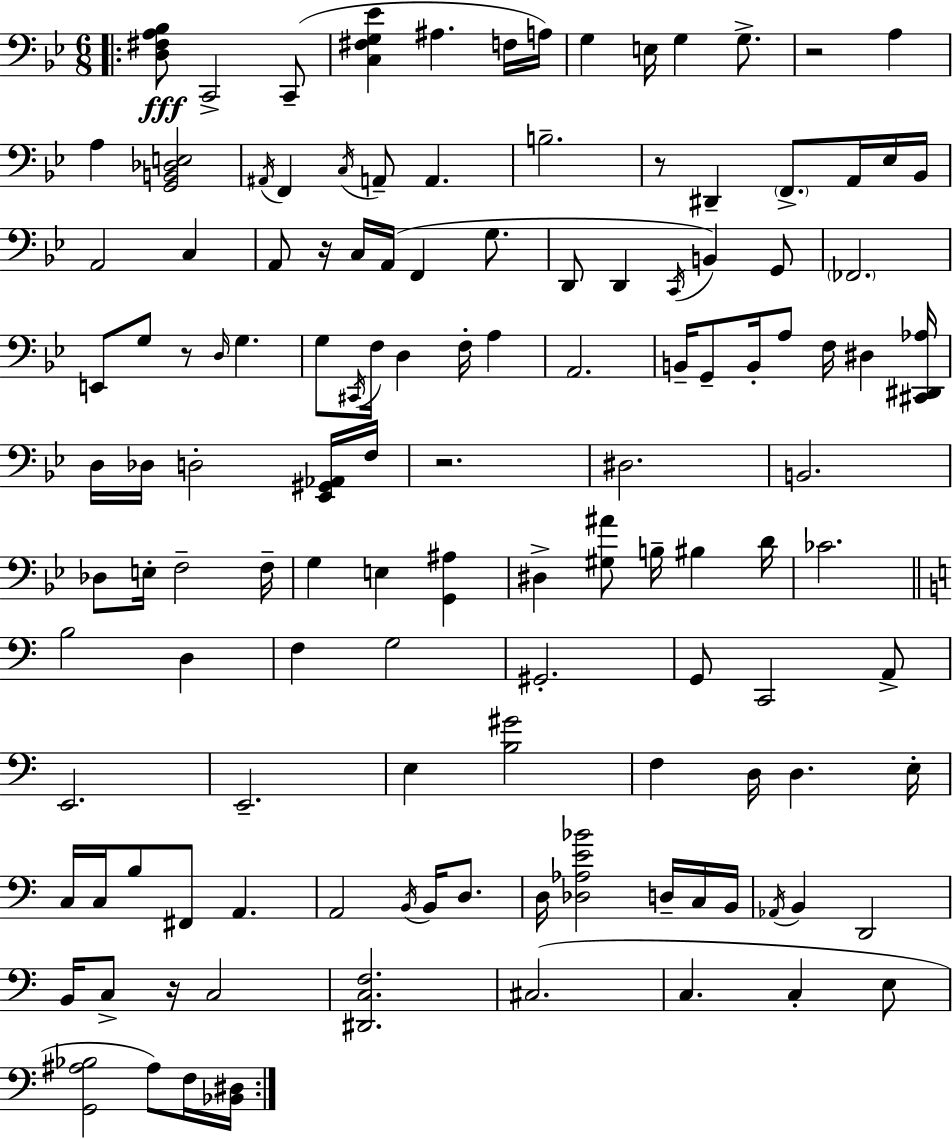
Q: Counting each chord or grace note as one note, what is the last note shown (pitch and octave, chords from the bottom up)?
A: [Bb2,D#3]